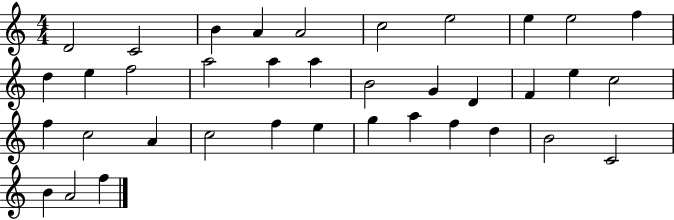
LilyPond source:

{
  \clef treble
  \numericTimeSignature
  \time 4/4
  \key c \major
  d'2 c'2 | b'4 a'4 a'2 | c''2 e''2 | e''4 e''2 f''4 | \break d''4 e''4 f''2 | a''2 a''4 a''4 | b'2 g'4 d'4 | f'4 e''4 c''2 | \break f''4 c''2 a'4 | c''2 f''4 e''4 | g''4 a''4 f''4 d''4 | b'2 c'2 | \break b'4 a'2 f''4 | \bar "|."
}